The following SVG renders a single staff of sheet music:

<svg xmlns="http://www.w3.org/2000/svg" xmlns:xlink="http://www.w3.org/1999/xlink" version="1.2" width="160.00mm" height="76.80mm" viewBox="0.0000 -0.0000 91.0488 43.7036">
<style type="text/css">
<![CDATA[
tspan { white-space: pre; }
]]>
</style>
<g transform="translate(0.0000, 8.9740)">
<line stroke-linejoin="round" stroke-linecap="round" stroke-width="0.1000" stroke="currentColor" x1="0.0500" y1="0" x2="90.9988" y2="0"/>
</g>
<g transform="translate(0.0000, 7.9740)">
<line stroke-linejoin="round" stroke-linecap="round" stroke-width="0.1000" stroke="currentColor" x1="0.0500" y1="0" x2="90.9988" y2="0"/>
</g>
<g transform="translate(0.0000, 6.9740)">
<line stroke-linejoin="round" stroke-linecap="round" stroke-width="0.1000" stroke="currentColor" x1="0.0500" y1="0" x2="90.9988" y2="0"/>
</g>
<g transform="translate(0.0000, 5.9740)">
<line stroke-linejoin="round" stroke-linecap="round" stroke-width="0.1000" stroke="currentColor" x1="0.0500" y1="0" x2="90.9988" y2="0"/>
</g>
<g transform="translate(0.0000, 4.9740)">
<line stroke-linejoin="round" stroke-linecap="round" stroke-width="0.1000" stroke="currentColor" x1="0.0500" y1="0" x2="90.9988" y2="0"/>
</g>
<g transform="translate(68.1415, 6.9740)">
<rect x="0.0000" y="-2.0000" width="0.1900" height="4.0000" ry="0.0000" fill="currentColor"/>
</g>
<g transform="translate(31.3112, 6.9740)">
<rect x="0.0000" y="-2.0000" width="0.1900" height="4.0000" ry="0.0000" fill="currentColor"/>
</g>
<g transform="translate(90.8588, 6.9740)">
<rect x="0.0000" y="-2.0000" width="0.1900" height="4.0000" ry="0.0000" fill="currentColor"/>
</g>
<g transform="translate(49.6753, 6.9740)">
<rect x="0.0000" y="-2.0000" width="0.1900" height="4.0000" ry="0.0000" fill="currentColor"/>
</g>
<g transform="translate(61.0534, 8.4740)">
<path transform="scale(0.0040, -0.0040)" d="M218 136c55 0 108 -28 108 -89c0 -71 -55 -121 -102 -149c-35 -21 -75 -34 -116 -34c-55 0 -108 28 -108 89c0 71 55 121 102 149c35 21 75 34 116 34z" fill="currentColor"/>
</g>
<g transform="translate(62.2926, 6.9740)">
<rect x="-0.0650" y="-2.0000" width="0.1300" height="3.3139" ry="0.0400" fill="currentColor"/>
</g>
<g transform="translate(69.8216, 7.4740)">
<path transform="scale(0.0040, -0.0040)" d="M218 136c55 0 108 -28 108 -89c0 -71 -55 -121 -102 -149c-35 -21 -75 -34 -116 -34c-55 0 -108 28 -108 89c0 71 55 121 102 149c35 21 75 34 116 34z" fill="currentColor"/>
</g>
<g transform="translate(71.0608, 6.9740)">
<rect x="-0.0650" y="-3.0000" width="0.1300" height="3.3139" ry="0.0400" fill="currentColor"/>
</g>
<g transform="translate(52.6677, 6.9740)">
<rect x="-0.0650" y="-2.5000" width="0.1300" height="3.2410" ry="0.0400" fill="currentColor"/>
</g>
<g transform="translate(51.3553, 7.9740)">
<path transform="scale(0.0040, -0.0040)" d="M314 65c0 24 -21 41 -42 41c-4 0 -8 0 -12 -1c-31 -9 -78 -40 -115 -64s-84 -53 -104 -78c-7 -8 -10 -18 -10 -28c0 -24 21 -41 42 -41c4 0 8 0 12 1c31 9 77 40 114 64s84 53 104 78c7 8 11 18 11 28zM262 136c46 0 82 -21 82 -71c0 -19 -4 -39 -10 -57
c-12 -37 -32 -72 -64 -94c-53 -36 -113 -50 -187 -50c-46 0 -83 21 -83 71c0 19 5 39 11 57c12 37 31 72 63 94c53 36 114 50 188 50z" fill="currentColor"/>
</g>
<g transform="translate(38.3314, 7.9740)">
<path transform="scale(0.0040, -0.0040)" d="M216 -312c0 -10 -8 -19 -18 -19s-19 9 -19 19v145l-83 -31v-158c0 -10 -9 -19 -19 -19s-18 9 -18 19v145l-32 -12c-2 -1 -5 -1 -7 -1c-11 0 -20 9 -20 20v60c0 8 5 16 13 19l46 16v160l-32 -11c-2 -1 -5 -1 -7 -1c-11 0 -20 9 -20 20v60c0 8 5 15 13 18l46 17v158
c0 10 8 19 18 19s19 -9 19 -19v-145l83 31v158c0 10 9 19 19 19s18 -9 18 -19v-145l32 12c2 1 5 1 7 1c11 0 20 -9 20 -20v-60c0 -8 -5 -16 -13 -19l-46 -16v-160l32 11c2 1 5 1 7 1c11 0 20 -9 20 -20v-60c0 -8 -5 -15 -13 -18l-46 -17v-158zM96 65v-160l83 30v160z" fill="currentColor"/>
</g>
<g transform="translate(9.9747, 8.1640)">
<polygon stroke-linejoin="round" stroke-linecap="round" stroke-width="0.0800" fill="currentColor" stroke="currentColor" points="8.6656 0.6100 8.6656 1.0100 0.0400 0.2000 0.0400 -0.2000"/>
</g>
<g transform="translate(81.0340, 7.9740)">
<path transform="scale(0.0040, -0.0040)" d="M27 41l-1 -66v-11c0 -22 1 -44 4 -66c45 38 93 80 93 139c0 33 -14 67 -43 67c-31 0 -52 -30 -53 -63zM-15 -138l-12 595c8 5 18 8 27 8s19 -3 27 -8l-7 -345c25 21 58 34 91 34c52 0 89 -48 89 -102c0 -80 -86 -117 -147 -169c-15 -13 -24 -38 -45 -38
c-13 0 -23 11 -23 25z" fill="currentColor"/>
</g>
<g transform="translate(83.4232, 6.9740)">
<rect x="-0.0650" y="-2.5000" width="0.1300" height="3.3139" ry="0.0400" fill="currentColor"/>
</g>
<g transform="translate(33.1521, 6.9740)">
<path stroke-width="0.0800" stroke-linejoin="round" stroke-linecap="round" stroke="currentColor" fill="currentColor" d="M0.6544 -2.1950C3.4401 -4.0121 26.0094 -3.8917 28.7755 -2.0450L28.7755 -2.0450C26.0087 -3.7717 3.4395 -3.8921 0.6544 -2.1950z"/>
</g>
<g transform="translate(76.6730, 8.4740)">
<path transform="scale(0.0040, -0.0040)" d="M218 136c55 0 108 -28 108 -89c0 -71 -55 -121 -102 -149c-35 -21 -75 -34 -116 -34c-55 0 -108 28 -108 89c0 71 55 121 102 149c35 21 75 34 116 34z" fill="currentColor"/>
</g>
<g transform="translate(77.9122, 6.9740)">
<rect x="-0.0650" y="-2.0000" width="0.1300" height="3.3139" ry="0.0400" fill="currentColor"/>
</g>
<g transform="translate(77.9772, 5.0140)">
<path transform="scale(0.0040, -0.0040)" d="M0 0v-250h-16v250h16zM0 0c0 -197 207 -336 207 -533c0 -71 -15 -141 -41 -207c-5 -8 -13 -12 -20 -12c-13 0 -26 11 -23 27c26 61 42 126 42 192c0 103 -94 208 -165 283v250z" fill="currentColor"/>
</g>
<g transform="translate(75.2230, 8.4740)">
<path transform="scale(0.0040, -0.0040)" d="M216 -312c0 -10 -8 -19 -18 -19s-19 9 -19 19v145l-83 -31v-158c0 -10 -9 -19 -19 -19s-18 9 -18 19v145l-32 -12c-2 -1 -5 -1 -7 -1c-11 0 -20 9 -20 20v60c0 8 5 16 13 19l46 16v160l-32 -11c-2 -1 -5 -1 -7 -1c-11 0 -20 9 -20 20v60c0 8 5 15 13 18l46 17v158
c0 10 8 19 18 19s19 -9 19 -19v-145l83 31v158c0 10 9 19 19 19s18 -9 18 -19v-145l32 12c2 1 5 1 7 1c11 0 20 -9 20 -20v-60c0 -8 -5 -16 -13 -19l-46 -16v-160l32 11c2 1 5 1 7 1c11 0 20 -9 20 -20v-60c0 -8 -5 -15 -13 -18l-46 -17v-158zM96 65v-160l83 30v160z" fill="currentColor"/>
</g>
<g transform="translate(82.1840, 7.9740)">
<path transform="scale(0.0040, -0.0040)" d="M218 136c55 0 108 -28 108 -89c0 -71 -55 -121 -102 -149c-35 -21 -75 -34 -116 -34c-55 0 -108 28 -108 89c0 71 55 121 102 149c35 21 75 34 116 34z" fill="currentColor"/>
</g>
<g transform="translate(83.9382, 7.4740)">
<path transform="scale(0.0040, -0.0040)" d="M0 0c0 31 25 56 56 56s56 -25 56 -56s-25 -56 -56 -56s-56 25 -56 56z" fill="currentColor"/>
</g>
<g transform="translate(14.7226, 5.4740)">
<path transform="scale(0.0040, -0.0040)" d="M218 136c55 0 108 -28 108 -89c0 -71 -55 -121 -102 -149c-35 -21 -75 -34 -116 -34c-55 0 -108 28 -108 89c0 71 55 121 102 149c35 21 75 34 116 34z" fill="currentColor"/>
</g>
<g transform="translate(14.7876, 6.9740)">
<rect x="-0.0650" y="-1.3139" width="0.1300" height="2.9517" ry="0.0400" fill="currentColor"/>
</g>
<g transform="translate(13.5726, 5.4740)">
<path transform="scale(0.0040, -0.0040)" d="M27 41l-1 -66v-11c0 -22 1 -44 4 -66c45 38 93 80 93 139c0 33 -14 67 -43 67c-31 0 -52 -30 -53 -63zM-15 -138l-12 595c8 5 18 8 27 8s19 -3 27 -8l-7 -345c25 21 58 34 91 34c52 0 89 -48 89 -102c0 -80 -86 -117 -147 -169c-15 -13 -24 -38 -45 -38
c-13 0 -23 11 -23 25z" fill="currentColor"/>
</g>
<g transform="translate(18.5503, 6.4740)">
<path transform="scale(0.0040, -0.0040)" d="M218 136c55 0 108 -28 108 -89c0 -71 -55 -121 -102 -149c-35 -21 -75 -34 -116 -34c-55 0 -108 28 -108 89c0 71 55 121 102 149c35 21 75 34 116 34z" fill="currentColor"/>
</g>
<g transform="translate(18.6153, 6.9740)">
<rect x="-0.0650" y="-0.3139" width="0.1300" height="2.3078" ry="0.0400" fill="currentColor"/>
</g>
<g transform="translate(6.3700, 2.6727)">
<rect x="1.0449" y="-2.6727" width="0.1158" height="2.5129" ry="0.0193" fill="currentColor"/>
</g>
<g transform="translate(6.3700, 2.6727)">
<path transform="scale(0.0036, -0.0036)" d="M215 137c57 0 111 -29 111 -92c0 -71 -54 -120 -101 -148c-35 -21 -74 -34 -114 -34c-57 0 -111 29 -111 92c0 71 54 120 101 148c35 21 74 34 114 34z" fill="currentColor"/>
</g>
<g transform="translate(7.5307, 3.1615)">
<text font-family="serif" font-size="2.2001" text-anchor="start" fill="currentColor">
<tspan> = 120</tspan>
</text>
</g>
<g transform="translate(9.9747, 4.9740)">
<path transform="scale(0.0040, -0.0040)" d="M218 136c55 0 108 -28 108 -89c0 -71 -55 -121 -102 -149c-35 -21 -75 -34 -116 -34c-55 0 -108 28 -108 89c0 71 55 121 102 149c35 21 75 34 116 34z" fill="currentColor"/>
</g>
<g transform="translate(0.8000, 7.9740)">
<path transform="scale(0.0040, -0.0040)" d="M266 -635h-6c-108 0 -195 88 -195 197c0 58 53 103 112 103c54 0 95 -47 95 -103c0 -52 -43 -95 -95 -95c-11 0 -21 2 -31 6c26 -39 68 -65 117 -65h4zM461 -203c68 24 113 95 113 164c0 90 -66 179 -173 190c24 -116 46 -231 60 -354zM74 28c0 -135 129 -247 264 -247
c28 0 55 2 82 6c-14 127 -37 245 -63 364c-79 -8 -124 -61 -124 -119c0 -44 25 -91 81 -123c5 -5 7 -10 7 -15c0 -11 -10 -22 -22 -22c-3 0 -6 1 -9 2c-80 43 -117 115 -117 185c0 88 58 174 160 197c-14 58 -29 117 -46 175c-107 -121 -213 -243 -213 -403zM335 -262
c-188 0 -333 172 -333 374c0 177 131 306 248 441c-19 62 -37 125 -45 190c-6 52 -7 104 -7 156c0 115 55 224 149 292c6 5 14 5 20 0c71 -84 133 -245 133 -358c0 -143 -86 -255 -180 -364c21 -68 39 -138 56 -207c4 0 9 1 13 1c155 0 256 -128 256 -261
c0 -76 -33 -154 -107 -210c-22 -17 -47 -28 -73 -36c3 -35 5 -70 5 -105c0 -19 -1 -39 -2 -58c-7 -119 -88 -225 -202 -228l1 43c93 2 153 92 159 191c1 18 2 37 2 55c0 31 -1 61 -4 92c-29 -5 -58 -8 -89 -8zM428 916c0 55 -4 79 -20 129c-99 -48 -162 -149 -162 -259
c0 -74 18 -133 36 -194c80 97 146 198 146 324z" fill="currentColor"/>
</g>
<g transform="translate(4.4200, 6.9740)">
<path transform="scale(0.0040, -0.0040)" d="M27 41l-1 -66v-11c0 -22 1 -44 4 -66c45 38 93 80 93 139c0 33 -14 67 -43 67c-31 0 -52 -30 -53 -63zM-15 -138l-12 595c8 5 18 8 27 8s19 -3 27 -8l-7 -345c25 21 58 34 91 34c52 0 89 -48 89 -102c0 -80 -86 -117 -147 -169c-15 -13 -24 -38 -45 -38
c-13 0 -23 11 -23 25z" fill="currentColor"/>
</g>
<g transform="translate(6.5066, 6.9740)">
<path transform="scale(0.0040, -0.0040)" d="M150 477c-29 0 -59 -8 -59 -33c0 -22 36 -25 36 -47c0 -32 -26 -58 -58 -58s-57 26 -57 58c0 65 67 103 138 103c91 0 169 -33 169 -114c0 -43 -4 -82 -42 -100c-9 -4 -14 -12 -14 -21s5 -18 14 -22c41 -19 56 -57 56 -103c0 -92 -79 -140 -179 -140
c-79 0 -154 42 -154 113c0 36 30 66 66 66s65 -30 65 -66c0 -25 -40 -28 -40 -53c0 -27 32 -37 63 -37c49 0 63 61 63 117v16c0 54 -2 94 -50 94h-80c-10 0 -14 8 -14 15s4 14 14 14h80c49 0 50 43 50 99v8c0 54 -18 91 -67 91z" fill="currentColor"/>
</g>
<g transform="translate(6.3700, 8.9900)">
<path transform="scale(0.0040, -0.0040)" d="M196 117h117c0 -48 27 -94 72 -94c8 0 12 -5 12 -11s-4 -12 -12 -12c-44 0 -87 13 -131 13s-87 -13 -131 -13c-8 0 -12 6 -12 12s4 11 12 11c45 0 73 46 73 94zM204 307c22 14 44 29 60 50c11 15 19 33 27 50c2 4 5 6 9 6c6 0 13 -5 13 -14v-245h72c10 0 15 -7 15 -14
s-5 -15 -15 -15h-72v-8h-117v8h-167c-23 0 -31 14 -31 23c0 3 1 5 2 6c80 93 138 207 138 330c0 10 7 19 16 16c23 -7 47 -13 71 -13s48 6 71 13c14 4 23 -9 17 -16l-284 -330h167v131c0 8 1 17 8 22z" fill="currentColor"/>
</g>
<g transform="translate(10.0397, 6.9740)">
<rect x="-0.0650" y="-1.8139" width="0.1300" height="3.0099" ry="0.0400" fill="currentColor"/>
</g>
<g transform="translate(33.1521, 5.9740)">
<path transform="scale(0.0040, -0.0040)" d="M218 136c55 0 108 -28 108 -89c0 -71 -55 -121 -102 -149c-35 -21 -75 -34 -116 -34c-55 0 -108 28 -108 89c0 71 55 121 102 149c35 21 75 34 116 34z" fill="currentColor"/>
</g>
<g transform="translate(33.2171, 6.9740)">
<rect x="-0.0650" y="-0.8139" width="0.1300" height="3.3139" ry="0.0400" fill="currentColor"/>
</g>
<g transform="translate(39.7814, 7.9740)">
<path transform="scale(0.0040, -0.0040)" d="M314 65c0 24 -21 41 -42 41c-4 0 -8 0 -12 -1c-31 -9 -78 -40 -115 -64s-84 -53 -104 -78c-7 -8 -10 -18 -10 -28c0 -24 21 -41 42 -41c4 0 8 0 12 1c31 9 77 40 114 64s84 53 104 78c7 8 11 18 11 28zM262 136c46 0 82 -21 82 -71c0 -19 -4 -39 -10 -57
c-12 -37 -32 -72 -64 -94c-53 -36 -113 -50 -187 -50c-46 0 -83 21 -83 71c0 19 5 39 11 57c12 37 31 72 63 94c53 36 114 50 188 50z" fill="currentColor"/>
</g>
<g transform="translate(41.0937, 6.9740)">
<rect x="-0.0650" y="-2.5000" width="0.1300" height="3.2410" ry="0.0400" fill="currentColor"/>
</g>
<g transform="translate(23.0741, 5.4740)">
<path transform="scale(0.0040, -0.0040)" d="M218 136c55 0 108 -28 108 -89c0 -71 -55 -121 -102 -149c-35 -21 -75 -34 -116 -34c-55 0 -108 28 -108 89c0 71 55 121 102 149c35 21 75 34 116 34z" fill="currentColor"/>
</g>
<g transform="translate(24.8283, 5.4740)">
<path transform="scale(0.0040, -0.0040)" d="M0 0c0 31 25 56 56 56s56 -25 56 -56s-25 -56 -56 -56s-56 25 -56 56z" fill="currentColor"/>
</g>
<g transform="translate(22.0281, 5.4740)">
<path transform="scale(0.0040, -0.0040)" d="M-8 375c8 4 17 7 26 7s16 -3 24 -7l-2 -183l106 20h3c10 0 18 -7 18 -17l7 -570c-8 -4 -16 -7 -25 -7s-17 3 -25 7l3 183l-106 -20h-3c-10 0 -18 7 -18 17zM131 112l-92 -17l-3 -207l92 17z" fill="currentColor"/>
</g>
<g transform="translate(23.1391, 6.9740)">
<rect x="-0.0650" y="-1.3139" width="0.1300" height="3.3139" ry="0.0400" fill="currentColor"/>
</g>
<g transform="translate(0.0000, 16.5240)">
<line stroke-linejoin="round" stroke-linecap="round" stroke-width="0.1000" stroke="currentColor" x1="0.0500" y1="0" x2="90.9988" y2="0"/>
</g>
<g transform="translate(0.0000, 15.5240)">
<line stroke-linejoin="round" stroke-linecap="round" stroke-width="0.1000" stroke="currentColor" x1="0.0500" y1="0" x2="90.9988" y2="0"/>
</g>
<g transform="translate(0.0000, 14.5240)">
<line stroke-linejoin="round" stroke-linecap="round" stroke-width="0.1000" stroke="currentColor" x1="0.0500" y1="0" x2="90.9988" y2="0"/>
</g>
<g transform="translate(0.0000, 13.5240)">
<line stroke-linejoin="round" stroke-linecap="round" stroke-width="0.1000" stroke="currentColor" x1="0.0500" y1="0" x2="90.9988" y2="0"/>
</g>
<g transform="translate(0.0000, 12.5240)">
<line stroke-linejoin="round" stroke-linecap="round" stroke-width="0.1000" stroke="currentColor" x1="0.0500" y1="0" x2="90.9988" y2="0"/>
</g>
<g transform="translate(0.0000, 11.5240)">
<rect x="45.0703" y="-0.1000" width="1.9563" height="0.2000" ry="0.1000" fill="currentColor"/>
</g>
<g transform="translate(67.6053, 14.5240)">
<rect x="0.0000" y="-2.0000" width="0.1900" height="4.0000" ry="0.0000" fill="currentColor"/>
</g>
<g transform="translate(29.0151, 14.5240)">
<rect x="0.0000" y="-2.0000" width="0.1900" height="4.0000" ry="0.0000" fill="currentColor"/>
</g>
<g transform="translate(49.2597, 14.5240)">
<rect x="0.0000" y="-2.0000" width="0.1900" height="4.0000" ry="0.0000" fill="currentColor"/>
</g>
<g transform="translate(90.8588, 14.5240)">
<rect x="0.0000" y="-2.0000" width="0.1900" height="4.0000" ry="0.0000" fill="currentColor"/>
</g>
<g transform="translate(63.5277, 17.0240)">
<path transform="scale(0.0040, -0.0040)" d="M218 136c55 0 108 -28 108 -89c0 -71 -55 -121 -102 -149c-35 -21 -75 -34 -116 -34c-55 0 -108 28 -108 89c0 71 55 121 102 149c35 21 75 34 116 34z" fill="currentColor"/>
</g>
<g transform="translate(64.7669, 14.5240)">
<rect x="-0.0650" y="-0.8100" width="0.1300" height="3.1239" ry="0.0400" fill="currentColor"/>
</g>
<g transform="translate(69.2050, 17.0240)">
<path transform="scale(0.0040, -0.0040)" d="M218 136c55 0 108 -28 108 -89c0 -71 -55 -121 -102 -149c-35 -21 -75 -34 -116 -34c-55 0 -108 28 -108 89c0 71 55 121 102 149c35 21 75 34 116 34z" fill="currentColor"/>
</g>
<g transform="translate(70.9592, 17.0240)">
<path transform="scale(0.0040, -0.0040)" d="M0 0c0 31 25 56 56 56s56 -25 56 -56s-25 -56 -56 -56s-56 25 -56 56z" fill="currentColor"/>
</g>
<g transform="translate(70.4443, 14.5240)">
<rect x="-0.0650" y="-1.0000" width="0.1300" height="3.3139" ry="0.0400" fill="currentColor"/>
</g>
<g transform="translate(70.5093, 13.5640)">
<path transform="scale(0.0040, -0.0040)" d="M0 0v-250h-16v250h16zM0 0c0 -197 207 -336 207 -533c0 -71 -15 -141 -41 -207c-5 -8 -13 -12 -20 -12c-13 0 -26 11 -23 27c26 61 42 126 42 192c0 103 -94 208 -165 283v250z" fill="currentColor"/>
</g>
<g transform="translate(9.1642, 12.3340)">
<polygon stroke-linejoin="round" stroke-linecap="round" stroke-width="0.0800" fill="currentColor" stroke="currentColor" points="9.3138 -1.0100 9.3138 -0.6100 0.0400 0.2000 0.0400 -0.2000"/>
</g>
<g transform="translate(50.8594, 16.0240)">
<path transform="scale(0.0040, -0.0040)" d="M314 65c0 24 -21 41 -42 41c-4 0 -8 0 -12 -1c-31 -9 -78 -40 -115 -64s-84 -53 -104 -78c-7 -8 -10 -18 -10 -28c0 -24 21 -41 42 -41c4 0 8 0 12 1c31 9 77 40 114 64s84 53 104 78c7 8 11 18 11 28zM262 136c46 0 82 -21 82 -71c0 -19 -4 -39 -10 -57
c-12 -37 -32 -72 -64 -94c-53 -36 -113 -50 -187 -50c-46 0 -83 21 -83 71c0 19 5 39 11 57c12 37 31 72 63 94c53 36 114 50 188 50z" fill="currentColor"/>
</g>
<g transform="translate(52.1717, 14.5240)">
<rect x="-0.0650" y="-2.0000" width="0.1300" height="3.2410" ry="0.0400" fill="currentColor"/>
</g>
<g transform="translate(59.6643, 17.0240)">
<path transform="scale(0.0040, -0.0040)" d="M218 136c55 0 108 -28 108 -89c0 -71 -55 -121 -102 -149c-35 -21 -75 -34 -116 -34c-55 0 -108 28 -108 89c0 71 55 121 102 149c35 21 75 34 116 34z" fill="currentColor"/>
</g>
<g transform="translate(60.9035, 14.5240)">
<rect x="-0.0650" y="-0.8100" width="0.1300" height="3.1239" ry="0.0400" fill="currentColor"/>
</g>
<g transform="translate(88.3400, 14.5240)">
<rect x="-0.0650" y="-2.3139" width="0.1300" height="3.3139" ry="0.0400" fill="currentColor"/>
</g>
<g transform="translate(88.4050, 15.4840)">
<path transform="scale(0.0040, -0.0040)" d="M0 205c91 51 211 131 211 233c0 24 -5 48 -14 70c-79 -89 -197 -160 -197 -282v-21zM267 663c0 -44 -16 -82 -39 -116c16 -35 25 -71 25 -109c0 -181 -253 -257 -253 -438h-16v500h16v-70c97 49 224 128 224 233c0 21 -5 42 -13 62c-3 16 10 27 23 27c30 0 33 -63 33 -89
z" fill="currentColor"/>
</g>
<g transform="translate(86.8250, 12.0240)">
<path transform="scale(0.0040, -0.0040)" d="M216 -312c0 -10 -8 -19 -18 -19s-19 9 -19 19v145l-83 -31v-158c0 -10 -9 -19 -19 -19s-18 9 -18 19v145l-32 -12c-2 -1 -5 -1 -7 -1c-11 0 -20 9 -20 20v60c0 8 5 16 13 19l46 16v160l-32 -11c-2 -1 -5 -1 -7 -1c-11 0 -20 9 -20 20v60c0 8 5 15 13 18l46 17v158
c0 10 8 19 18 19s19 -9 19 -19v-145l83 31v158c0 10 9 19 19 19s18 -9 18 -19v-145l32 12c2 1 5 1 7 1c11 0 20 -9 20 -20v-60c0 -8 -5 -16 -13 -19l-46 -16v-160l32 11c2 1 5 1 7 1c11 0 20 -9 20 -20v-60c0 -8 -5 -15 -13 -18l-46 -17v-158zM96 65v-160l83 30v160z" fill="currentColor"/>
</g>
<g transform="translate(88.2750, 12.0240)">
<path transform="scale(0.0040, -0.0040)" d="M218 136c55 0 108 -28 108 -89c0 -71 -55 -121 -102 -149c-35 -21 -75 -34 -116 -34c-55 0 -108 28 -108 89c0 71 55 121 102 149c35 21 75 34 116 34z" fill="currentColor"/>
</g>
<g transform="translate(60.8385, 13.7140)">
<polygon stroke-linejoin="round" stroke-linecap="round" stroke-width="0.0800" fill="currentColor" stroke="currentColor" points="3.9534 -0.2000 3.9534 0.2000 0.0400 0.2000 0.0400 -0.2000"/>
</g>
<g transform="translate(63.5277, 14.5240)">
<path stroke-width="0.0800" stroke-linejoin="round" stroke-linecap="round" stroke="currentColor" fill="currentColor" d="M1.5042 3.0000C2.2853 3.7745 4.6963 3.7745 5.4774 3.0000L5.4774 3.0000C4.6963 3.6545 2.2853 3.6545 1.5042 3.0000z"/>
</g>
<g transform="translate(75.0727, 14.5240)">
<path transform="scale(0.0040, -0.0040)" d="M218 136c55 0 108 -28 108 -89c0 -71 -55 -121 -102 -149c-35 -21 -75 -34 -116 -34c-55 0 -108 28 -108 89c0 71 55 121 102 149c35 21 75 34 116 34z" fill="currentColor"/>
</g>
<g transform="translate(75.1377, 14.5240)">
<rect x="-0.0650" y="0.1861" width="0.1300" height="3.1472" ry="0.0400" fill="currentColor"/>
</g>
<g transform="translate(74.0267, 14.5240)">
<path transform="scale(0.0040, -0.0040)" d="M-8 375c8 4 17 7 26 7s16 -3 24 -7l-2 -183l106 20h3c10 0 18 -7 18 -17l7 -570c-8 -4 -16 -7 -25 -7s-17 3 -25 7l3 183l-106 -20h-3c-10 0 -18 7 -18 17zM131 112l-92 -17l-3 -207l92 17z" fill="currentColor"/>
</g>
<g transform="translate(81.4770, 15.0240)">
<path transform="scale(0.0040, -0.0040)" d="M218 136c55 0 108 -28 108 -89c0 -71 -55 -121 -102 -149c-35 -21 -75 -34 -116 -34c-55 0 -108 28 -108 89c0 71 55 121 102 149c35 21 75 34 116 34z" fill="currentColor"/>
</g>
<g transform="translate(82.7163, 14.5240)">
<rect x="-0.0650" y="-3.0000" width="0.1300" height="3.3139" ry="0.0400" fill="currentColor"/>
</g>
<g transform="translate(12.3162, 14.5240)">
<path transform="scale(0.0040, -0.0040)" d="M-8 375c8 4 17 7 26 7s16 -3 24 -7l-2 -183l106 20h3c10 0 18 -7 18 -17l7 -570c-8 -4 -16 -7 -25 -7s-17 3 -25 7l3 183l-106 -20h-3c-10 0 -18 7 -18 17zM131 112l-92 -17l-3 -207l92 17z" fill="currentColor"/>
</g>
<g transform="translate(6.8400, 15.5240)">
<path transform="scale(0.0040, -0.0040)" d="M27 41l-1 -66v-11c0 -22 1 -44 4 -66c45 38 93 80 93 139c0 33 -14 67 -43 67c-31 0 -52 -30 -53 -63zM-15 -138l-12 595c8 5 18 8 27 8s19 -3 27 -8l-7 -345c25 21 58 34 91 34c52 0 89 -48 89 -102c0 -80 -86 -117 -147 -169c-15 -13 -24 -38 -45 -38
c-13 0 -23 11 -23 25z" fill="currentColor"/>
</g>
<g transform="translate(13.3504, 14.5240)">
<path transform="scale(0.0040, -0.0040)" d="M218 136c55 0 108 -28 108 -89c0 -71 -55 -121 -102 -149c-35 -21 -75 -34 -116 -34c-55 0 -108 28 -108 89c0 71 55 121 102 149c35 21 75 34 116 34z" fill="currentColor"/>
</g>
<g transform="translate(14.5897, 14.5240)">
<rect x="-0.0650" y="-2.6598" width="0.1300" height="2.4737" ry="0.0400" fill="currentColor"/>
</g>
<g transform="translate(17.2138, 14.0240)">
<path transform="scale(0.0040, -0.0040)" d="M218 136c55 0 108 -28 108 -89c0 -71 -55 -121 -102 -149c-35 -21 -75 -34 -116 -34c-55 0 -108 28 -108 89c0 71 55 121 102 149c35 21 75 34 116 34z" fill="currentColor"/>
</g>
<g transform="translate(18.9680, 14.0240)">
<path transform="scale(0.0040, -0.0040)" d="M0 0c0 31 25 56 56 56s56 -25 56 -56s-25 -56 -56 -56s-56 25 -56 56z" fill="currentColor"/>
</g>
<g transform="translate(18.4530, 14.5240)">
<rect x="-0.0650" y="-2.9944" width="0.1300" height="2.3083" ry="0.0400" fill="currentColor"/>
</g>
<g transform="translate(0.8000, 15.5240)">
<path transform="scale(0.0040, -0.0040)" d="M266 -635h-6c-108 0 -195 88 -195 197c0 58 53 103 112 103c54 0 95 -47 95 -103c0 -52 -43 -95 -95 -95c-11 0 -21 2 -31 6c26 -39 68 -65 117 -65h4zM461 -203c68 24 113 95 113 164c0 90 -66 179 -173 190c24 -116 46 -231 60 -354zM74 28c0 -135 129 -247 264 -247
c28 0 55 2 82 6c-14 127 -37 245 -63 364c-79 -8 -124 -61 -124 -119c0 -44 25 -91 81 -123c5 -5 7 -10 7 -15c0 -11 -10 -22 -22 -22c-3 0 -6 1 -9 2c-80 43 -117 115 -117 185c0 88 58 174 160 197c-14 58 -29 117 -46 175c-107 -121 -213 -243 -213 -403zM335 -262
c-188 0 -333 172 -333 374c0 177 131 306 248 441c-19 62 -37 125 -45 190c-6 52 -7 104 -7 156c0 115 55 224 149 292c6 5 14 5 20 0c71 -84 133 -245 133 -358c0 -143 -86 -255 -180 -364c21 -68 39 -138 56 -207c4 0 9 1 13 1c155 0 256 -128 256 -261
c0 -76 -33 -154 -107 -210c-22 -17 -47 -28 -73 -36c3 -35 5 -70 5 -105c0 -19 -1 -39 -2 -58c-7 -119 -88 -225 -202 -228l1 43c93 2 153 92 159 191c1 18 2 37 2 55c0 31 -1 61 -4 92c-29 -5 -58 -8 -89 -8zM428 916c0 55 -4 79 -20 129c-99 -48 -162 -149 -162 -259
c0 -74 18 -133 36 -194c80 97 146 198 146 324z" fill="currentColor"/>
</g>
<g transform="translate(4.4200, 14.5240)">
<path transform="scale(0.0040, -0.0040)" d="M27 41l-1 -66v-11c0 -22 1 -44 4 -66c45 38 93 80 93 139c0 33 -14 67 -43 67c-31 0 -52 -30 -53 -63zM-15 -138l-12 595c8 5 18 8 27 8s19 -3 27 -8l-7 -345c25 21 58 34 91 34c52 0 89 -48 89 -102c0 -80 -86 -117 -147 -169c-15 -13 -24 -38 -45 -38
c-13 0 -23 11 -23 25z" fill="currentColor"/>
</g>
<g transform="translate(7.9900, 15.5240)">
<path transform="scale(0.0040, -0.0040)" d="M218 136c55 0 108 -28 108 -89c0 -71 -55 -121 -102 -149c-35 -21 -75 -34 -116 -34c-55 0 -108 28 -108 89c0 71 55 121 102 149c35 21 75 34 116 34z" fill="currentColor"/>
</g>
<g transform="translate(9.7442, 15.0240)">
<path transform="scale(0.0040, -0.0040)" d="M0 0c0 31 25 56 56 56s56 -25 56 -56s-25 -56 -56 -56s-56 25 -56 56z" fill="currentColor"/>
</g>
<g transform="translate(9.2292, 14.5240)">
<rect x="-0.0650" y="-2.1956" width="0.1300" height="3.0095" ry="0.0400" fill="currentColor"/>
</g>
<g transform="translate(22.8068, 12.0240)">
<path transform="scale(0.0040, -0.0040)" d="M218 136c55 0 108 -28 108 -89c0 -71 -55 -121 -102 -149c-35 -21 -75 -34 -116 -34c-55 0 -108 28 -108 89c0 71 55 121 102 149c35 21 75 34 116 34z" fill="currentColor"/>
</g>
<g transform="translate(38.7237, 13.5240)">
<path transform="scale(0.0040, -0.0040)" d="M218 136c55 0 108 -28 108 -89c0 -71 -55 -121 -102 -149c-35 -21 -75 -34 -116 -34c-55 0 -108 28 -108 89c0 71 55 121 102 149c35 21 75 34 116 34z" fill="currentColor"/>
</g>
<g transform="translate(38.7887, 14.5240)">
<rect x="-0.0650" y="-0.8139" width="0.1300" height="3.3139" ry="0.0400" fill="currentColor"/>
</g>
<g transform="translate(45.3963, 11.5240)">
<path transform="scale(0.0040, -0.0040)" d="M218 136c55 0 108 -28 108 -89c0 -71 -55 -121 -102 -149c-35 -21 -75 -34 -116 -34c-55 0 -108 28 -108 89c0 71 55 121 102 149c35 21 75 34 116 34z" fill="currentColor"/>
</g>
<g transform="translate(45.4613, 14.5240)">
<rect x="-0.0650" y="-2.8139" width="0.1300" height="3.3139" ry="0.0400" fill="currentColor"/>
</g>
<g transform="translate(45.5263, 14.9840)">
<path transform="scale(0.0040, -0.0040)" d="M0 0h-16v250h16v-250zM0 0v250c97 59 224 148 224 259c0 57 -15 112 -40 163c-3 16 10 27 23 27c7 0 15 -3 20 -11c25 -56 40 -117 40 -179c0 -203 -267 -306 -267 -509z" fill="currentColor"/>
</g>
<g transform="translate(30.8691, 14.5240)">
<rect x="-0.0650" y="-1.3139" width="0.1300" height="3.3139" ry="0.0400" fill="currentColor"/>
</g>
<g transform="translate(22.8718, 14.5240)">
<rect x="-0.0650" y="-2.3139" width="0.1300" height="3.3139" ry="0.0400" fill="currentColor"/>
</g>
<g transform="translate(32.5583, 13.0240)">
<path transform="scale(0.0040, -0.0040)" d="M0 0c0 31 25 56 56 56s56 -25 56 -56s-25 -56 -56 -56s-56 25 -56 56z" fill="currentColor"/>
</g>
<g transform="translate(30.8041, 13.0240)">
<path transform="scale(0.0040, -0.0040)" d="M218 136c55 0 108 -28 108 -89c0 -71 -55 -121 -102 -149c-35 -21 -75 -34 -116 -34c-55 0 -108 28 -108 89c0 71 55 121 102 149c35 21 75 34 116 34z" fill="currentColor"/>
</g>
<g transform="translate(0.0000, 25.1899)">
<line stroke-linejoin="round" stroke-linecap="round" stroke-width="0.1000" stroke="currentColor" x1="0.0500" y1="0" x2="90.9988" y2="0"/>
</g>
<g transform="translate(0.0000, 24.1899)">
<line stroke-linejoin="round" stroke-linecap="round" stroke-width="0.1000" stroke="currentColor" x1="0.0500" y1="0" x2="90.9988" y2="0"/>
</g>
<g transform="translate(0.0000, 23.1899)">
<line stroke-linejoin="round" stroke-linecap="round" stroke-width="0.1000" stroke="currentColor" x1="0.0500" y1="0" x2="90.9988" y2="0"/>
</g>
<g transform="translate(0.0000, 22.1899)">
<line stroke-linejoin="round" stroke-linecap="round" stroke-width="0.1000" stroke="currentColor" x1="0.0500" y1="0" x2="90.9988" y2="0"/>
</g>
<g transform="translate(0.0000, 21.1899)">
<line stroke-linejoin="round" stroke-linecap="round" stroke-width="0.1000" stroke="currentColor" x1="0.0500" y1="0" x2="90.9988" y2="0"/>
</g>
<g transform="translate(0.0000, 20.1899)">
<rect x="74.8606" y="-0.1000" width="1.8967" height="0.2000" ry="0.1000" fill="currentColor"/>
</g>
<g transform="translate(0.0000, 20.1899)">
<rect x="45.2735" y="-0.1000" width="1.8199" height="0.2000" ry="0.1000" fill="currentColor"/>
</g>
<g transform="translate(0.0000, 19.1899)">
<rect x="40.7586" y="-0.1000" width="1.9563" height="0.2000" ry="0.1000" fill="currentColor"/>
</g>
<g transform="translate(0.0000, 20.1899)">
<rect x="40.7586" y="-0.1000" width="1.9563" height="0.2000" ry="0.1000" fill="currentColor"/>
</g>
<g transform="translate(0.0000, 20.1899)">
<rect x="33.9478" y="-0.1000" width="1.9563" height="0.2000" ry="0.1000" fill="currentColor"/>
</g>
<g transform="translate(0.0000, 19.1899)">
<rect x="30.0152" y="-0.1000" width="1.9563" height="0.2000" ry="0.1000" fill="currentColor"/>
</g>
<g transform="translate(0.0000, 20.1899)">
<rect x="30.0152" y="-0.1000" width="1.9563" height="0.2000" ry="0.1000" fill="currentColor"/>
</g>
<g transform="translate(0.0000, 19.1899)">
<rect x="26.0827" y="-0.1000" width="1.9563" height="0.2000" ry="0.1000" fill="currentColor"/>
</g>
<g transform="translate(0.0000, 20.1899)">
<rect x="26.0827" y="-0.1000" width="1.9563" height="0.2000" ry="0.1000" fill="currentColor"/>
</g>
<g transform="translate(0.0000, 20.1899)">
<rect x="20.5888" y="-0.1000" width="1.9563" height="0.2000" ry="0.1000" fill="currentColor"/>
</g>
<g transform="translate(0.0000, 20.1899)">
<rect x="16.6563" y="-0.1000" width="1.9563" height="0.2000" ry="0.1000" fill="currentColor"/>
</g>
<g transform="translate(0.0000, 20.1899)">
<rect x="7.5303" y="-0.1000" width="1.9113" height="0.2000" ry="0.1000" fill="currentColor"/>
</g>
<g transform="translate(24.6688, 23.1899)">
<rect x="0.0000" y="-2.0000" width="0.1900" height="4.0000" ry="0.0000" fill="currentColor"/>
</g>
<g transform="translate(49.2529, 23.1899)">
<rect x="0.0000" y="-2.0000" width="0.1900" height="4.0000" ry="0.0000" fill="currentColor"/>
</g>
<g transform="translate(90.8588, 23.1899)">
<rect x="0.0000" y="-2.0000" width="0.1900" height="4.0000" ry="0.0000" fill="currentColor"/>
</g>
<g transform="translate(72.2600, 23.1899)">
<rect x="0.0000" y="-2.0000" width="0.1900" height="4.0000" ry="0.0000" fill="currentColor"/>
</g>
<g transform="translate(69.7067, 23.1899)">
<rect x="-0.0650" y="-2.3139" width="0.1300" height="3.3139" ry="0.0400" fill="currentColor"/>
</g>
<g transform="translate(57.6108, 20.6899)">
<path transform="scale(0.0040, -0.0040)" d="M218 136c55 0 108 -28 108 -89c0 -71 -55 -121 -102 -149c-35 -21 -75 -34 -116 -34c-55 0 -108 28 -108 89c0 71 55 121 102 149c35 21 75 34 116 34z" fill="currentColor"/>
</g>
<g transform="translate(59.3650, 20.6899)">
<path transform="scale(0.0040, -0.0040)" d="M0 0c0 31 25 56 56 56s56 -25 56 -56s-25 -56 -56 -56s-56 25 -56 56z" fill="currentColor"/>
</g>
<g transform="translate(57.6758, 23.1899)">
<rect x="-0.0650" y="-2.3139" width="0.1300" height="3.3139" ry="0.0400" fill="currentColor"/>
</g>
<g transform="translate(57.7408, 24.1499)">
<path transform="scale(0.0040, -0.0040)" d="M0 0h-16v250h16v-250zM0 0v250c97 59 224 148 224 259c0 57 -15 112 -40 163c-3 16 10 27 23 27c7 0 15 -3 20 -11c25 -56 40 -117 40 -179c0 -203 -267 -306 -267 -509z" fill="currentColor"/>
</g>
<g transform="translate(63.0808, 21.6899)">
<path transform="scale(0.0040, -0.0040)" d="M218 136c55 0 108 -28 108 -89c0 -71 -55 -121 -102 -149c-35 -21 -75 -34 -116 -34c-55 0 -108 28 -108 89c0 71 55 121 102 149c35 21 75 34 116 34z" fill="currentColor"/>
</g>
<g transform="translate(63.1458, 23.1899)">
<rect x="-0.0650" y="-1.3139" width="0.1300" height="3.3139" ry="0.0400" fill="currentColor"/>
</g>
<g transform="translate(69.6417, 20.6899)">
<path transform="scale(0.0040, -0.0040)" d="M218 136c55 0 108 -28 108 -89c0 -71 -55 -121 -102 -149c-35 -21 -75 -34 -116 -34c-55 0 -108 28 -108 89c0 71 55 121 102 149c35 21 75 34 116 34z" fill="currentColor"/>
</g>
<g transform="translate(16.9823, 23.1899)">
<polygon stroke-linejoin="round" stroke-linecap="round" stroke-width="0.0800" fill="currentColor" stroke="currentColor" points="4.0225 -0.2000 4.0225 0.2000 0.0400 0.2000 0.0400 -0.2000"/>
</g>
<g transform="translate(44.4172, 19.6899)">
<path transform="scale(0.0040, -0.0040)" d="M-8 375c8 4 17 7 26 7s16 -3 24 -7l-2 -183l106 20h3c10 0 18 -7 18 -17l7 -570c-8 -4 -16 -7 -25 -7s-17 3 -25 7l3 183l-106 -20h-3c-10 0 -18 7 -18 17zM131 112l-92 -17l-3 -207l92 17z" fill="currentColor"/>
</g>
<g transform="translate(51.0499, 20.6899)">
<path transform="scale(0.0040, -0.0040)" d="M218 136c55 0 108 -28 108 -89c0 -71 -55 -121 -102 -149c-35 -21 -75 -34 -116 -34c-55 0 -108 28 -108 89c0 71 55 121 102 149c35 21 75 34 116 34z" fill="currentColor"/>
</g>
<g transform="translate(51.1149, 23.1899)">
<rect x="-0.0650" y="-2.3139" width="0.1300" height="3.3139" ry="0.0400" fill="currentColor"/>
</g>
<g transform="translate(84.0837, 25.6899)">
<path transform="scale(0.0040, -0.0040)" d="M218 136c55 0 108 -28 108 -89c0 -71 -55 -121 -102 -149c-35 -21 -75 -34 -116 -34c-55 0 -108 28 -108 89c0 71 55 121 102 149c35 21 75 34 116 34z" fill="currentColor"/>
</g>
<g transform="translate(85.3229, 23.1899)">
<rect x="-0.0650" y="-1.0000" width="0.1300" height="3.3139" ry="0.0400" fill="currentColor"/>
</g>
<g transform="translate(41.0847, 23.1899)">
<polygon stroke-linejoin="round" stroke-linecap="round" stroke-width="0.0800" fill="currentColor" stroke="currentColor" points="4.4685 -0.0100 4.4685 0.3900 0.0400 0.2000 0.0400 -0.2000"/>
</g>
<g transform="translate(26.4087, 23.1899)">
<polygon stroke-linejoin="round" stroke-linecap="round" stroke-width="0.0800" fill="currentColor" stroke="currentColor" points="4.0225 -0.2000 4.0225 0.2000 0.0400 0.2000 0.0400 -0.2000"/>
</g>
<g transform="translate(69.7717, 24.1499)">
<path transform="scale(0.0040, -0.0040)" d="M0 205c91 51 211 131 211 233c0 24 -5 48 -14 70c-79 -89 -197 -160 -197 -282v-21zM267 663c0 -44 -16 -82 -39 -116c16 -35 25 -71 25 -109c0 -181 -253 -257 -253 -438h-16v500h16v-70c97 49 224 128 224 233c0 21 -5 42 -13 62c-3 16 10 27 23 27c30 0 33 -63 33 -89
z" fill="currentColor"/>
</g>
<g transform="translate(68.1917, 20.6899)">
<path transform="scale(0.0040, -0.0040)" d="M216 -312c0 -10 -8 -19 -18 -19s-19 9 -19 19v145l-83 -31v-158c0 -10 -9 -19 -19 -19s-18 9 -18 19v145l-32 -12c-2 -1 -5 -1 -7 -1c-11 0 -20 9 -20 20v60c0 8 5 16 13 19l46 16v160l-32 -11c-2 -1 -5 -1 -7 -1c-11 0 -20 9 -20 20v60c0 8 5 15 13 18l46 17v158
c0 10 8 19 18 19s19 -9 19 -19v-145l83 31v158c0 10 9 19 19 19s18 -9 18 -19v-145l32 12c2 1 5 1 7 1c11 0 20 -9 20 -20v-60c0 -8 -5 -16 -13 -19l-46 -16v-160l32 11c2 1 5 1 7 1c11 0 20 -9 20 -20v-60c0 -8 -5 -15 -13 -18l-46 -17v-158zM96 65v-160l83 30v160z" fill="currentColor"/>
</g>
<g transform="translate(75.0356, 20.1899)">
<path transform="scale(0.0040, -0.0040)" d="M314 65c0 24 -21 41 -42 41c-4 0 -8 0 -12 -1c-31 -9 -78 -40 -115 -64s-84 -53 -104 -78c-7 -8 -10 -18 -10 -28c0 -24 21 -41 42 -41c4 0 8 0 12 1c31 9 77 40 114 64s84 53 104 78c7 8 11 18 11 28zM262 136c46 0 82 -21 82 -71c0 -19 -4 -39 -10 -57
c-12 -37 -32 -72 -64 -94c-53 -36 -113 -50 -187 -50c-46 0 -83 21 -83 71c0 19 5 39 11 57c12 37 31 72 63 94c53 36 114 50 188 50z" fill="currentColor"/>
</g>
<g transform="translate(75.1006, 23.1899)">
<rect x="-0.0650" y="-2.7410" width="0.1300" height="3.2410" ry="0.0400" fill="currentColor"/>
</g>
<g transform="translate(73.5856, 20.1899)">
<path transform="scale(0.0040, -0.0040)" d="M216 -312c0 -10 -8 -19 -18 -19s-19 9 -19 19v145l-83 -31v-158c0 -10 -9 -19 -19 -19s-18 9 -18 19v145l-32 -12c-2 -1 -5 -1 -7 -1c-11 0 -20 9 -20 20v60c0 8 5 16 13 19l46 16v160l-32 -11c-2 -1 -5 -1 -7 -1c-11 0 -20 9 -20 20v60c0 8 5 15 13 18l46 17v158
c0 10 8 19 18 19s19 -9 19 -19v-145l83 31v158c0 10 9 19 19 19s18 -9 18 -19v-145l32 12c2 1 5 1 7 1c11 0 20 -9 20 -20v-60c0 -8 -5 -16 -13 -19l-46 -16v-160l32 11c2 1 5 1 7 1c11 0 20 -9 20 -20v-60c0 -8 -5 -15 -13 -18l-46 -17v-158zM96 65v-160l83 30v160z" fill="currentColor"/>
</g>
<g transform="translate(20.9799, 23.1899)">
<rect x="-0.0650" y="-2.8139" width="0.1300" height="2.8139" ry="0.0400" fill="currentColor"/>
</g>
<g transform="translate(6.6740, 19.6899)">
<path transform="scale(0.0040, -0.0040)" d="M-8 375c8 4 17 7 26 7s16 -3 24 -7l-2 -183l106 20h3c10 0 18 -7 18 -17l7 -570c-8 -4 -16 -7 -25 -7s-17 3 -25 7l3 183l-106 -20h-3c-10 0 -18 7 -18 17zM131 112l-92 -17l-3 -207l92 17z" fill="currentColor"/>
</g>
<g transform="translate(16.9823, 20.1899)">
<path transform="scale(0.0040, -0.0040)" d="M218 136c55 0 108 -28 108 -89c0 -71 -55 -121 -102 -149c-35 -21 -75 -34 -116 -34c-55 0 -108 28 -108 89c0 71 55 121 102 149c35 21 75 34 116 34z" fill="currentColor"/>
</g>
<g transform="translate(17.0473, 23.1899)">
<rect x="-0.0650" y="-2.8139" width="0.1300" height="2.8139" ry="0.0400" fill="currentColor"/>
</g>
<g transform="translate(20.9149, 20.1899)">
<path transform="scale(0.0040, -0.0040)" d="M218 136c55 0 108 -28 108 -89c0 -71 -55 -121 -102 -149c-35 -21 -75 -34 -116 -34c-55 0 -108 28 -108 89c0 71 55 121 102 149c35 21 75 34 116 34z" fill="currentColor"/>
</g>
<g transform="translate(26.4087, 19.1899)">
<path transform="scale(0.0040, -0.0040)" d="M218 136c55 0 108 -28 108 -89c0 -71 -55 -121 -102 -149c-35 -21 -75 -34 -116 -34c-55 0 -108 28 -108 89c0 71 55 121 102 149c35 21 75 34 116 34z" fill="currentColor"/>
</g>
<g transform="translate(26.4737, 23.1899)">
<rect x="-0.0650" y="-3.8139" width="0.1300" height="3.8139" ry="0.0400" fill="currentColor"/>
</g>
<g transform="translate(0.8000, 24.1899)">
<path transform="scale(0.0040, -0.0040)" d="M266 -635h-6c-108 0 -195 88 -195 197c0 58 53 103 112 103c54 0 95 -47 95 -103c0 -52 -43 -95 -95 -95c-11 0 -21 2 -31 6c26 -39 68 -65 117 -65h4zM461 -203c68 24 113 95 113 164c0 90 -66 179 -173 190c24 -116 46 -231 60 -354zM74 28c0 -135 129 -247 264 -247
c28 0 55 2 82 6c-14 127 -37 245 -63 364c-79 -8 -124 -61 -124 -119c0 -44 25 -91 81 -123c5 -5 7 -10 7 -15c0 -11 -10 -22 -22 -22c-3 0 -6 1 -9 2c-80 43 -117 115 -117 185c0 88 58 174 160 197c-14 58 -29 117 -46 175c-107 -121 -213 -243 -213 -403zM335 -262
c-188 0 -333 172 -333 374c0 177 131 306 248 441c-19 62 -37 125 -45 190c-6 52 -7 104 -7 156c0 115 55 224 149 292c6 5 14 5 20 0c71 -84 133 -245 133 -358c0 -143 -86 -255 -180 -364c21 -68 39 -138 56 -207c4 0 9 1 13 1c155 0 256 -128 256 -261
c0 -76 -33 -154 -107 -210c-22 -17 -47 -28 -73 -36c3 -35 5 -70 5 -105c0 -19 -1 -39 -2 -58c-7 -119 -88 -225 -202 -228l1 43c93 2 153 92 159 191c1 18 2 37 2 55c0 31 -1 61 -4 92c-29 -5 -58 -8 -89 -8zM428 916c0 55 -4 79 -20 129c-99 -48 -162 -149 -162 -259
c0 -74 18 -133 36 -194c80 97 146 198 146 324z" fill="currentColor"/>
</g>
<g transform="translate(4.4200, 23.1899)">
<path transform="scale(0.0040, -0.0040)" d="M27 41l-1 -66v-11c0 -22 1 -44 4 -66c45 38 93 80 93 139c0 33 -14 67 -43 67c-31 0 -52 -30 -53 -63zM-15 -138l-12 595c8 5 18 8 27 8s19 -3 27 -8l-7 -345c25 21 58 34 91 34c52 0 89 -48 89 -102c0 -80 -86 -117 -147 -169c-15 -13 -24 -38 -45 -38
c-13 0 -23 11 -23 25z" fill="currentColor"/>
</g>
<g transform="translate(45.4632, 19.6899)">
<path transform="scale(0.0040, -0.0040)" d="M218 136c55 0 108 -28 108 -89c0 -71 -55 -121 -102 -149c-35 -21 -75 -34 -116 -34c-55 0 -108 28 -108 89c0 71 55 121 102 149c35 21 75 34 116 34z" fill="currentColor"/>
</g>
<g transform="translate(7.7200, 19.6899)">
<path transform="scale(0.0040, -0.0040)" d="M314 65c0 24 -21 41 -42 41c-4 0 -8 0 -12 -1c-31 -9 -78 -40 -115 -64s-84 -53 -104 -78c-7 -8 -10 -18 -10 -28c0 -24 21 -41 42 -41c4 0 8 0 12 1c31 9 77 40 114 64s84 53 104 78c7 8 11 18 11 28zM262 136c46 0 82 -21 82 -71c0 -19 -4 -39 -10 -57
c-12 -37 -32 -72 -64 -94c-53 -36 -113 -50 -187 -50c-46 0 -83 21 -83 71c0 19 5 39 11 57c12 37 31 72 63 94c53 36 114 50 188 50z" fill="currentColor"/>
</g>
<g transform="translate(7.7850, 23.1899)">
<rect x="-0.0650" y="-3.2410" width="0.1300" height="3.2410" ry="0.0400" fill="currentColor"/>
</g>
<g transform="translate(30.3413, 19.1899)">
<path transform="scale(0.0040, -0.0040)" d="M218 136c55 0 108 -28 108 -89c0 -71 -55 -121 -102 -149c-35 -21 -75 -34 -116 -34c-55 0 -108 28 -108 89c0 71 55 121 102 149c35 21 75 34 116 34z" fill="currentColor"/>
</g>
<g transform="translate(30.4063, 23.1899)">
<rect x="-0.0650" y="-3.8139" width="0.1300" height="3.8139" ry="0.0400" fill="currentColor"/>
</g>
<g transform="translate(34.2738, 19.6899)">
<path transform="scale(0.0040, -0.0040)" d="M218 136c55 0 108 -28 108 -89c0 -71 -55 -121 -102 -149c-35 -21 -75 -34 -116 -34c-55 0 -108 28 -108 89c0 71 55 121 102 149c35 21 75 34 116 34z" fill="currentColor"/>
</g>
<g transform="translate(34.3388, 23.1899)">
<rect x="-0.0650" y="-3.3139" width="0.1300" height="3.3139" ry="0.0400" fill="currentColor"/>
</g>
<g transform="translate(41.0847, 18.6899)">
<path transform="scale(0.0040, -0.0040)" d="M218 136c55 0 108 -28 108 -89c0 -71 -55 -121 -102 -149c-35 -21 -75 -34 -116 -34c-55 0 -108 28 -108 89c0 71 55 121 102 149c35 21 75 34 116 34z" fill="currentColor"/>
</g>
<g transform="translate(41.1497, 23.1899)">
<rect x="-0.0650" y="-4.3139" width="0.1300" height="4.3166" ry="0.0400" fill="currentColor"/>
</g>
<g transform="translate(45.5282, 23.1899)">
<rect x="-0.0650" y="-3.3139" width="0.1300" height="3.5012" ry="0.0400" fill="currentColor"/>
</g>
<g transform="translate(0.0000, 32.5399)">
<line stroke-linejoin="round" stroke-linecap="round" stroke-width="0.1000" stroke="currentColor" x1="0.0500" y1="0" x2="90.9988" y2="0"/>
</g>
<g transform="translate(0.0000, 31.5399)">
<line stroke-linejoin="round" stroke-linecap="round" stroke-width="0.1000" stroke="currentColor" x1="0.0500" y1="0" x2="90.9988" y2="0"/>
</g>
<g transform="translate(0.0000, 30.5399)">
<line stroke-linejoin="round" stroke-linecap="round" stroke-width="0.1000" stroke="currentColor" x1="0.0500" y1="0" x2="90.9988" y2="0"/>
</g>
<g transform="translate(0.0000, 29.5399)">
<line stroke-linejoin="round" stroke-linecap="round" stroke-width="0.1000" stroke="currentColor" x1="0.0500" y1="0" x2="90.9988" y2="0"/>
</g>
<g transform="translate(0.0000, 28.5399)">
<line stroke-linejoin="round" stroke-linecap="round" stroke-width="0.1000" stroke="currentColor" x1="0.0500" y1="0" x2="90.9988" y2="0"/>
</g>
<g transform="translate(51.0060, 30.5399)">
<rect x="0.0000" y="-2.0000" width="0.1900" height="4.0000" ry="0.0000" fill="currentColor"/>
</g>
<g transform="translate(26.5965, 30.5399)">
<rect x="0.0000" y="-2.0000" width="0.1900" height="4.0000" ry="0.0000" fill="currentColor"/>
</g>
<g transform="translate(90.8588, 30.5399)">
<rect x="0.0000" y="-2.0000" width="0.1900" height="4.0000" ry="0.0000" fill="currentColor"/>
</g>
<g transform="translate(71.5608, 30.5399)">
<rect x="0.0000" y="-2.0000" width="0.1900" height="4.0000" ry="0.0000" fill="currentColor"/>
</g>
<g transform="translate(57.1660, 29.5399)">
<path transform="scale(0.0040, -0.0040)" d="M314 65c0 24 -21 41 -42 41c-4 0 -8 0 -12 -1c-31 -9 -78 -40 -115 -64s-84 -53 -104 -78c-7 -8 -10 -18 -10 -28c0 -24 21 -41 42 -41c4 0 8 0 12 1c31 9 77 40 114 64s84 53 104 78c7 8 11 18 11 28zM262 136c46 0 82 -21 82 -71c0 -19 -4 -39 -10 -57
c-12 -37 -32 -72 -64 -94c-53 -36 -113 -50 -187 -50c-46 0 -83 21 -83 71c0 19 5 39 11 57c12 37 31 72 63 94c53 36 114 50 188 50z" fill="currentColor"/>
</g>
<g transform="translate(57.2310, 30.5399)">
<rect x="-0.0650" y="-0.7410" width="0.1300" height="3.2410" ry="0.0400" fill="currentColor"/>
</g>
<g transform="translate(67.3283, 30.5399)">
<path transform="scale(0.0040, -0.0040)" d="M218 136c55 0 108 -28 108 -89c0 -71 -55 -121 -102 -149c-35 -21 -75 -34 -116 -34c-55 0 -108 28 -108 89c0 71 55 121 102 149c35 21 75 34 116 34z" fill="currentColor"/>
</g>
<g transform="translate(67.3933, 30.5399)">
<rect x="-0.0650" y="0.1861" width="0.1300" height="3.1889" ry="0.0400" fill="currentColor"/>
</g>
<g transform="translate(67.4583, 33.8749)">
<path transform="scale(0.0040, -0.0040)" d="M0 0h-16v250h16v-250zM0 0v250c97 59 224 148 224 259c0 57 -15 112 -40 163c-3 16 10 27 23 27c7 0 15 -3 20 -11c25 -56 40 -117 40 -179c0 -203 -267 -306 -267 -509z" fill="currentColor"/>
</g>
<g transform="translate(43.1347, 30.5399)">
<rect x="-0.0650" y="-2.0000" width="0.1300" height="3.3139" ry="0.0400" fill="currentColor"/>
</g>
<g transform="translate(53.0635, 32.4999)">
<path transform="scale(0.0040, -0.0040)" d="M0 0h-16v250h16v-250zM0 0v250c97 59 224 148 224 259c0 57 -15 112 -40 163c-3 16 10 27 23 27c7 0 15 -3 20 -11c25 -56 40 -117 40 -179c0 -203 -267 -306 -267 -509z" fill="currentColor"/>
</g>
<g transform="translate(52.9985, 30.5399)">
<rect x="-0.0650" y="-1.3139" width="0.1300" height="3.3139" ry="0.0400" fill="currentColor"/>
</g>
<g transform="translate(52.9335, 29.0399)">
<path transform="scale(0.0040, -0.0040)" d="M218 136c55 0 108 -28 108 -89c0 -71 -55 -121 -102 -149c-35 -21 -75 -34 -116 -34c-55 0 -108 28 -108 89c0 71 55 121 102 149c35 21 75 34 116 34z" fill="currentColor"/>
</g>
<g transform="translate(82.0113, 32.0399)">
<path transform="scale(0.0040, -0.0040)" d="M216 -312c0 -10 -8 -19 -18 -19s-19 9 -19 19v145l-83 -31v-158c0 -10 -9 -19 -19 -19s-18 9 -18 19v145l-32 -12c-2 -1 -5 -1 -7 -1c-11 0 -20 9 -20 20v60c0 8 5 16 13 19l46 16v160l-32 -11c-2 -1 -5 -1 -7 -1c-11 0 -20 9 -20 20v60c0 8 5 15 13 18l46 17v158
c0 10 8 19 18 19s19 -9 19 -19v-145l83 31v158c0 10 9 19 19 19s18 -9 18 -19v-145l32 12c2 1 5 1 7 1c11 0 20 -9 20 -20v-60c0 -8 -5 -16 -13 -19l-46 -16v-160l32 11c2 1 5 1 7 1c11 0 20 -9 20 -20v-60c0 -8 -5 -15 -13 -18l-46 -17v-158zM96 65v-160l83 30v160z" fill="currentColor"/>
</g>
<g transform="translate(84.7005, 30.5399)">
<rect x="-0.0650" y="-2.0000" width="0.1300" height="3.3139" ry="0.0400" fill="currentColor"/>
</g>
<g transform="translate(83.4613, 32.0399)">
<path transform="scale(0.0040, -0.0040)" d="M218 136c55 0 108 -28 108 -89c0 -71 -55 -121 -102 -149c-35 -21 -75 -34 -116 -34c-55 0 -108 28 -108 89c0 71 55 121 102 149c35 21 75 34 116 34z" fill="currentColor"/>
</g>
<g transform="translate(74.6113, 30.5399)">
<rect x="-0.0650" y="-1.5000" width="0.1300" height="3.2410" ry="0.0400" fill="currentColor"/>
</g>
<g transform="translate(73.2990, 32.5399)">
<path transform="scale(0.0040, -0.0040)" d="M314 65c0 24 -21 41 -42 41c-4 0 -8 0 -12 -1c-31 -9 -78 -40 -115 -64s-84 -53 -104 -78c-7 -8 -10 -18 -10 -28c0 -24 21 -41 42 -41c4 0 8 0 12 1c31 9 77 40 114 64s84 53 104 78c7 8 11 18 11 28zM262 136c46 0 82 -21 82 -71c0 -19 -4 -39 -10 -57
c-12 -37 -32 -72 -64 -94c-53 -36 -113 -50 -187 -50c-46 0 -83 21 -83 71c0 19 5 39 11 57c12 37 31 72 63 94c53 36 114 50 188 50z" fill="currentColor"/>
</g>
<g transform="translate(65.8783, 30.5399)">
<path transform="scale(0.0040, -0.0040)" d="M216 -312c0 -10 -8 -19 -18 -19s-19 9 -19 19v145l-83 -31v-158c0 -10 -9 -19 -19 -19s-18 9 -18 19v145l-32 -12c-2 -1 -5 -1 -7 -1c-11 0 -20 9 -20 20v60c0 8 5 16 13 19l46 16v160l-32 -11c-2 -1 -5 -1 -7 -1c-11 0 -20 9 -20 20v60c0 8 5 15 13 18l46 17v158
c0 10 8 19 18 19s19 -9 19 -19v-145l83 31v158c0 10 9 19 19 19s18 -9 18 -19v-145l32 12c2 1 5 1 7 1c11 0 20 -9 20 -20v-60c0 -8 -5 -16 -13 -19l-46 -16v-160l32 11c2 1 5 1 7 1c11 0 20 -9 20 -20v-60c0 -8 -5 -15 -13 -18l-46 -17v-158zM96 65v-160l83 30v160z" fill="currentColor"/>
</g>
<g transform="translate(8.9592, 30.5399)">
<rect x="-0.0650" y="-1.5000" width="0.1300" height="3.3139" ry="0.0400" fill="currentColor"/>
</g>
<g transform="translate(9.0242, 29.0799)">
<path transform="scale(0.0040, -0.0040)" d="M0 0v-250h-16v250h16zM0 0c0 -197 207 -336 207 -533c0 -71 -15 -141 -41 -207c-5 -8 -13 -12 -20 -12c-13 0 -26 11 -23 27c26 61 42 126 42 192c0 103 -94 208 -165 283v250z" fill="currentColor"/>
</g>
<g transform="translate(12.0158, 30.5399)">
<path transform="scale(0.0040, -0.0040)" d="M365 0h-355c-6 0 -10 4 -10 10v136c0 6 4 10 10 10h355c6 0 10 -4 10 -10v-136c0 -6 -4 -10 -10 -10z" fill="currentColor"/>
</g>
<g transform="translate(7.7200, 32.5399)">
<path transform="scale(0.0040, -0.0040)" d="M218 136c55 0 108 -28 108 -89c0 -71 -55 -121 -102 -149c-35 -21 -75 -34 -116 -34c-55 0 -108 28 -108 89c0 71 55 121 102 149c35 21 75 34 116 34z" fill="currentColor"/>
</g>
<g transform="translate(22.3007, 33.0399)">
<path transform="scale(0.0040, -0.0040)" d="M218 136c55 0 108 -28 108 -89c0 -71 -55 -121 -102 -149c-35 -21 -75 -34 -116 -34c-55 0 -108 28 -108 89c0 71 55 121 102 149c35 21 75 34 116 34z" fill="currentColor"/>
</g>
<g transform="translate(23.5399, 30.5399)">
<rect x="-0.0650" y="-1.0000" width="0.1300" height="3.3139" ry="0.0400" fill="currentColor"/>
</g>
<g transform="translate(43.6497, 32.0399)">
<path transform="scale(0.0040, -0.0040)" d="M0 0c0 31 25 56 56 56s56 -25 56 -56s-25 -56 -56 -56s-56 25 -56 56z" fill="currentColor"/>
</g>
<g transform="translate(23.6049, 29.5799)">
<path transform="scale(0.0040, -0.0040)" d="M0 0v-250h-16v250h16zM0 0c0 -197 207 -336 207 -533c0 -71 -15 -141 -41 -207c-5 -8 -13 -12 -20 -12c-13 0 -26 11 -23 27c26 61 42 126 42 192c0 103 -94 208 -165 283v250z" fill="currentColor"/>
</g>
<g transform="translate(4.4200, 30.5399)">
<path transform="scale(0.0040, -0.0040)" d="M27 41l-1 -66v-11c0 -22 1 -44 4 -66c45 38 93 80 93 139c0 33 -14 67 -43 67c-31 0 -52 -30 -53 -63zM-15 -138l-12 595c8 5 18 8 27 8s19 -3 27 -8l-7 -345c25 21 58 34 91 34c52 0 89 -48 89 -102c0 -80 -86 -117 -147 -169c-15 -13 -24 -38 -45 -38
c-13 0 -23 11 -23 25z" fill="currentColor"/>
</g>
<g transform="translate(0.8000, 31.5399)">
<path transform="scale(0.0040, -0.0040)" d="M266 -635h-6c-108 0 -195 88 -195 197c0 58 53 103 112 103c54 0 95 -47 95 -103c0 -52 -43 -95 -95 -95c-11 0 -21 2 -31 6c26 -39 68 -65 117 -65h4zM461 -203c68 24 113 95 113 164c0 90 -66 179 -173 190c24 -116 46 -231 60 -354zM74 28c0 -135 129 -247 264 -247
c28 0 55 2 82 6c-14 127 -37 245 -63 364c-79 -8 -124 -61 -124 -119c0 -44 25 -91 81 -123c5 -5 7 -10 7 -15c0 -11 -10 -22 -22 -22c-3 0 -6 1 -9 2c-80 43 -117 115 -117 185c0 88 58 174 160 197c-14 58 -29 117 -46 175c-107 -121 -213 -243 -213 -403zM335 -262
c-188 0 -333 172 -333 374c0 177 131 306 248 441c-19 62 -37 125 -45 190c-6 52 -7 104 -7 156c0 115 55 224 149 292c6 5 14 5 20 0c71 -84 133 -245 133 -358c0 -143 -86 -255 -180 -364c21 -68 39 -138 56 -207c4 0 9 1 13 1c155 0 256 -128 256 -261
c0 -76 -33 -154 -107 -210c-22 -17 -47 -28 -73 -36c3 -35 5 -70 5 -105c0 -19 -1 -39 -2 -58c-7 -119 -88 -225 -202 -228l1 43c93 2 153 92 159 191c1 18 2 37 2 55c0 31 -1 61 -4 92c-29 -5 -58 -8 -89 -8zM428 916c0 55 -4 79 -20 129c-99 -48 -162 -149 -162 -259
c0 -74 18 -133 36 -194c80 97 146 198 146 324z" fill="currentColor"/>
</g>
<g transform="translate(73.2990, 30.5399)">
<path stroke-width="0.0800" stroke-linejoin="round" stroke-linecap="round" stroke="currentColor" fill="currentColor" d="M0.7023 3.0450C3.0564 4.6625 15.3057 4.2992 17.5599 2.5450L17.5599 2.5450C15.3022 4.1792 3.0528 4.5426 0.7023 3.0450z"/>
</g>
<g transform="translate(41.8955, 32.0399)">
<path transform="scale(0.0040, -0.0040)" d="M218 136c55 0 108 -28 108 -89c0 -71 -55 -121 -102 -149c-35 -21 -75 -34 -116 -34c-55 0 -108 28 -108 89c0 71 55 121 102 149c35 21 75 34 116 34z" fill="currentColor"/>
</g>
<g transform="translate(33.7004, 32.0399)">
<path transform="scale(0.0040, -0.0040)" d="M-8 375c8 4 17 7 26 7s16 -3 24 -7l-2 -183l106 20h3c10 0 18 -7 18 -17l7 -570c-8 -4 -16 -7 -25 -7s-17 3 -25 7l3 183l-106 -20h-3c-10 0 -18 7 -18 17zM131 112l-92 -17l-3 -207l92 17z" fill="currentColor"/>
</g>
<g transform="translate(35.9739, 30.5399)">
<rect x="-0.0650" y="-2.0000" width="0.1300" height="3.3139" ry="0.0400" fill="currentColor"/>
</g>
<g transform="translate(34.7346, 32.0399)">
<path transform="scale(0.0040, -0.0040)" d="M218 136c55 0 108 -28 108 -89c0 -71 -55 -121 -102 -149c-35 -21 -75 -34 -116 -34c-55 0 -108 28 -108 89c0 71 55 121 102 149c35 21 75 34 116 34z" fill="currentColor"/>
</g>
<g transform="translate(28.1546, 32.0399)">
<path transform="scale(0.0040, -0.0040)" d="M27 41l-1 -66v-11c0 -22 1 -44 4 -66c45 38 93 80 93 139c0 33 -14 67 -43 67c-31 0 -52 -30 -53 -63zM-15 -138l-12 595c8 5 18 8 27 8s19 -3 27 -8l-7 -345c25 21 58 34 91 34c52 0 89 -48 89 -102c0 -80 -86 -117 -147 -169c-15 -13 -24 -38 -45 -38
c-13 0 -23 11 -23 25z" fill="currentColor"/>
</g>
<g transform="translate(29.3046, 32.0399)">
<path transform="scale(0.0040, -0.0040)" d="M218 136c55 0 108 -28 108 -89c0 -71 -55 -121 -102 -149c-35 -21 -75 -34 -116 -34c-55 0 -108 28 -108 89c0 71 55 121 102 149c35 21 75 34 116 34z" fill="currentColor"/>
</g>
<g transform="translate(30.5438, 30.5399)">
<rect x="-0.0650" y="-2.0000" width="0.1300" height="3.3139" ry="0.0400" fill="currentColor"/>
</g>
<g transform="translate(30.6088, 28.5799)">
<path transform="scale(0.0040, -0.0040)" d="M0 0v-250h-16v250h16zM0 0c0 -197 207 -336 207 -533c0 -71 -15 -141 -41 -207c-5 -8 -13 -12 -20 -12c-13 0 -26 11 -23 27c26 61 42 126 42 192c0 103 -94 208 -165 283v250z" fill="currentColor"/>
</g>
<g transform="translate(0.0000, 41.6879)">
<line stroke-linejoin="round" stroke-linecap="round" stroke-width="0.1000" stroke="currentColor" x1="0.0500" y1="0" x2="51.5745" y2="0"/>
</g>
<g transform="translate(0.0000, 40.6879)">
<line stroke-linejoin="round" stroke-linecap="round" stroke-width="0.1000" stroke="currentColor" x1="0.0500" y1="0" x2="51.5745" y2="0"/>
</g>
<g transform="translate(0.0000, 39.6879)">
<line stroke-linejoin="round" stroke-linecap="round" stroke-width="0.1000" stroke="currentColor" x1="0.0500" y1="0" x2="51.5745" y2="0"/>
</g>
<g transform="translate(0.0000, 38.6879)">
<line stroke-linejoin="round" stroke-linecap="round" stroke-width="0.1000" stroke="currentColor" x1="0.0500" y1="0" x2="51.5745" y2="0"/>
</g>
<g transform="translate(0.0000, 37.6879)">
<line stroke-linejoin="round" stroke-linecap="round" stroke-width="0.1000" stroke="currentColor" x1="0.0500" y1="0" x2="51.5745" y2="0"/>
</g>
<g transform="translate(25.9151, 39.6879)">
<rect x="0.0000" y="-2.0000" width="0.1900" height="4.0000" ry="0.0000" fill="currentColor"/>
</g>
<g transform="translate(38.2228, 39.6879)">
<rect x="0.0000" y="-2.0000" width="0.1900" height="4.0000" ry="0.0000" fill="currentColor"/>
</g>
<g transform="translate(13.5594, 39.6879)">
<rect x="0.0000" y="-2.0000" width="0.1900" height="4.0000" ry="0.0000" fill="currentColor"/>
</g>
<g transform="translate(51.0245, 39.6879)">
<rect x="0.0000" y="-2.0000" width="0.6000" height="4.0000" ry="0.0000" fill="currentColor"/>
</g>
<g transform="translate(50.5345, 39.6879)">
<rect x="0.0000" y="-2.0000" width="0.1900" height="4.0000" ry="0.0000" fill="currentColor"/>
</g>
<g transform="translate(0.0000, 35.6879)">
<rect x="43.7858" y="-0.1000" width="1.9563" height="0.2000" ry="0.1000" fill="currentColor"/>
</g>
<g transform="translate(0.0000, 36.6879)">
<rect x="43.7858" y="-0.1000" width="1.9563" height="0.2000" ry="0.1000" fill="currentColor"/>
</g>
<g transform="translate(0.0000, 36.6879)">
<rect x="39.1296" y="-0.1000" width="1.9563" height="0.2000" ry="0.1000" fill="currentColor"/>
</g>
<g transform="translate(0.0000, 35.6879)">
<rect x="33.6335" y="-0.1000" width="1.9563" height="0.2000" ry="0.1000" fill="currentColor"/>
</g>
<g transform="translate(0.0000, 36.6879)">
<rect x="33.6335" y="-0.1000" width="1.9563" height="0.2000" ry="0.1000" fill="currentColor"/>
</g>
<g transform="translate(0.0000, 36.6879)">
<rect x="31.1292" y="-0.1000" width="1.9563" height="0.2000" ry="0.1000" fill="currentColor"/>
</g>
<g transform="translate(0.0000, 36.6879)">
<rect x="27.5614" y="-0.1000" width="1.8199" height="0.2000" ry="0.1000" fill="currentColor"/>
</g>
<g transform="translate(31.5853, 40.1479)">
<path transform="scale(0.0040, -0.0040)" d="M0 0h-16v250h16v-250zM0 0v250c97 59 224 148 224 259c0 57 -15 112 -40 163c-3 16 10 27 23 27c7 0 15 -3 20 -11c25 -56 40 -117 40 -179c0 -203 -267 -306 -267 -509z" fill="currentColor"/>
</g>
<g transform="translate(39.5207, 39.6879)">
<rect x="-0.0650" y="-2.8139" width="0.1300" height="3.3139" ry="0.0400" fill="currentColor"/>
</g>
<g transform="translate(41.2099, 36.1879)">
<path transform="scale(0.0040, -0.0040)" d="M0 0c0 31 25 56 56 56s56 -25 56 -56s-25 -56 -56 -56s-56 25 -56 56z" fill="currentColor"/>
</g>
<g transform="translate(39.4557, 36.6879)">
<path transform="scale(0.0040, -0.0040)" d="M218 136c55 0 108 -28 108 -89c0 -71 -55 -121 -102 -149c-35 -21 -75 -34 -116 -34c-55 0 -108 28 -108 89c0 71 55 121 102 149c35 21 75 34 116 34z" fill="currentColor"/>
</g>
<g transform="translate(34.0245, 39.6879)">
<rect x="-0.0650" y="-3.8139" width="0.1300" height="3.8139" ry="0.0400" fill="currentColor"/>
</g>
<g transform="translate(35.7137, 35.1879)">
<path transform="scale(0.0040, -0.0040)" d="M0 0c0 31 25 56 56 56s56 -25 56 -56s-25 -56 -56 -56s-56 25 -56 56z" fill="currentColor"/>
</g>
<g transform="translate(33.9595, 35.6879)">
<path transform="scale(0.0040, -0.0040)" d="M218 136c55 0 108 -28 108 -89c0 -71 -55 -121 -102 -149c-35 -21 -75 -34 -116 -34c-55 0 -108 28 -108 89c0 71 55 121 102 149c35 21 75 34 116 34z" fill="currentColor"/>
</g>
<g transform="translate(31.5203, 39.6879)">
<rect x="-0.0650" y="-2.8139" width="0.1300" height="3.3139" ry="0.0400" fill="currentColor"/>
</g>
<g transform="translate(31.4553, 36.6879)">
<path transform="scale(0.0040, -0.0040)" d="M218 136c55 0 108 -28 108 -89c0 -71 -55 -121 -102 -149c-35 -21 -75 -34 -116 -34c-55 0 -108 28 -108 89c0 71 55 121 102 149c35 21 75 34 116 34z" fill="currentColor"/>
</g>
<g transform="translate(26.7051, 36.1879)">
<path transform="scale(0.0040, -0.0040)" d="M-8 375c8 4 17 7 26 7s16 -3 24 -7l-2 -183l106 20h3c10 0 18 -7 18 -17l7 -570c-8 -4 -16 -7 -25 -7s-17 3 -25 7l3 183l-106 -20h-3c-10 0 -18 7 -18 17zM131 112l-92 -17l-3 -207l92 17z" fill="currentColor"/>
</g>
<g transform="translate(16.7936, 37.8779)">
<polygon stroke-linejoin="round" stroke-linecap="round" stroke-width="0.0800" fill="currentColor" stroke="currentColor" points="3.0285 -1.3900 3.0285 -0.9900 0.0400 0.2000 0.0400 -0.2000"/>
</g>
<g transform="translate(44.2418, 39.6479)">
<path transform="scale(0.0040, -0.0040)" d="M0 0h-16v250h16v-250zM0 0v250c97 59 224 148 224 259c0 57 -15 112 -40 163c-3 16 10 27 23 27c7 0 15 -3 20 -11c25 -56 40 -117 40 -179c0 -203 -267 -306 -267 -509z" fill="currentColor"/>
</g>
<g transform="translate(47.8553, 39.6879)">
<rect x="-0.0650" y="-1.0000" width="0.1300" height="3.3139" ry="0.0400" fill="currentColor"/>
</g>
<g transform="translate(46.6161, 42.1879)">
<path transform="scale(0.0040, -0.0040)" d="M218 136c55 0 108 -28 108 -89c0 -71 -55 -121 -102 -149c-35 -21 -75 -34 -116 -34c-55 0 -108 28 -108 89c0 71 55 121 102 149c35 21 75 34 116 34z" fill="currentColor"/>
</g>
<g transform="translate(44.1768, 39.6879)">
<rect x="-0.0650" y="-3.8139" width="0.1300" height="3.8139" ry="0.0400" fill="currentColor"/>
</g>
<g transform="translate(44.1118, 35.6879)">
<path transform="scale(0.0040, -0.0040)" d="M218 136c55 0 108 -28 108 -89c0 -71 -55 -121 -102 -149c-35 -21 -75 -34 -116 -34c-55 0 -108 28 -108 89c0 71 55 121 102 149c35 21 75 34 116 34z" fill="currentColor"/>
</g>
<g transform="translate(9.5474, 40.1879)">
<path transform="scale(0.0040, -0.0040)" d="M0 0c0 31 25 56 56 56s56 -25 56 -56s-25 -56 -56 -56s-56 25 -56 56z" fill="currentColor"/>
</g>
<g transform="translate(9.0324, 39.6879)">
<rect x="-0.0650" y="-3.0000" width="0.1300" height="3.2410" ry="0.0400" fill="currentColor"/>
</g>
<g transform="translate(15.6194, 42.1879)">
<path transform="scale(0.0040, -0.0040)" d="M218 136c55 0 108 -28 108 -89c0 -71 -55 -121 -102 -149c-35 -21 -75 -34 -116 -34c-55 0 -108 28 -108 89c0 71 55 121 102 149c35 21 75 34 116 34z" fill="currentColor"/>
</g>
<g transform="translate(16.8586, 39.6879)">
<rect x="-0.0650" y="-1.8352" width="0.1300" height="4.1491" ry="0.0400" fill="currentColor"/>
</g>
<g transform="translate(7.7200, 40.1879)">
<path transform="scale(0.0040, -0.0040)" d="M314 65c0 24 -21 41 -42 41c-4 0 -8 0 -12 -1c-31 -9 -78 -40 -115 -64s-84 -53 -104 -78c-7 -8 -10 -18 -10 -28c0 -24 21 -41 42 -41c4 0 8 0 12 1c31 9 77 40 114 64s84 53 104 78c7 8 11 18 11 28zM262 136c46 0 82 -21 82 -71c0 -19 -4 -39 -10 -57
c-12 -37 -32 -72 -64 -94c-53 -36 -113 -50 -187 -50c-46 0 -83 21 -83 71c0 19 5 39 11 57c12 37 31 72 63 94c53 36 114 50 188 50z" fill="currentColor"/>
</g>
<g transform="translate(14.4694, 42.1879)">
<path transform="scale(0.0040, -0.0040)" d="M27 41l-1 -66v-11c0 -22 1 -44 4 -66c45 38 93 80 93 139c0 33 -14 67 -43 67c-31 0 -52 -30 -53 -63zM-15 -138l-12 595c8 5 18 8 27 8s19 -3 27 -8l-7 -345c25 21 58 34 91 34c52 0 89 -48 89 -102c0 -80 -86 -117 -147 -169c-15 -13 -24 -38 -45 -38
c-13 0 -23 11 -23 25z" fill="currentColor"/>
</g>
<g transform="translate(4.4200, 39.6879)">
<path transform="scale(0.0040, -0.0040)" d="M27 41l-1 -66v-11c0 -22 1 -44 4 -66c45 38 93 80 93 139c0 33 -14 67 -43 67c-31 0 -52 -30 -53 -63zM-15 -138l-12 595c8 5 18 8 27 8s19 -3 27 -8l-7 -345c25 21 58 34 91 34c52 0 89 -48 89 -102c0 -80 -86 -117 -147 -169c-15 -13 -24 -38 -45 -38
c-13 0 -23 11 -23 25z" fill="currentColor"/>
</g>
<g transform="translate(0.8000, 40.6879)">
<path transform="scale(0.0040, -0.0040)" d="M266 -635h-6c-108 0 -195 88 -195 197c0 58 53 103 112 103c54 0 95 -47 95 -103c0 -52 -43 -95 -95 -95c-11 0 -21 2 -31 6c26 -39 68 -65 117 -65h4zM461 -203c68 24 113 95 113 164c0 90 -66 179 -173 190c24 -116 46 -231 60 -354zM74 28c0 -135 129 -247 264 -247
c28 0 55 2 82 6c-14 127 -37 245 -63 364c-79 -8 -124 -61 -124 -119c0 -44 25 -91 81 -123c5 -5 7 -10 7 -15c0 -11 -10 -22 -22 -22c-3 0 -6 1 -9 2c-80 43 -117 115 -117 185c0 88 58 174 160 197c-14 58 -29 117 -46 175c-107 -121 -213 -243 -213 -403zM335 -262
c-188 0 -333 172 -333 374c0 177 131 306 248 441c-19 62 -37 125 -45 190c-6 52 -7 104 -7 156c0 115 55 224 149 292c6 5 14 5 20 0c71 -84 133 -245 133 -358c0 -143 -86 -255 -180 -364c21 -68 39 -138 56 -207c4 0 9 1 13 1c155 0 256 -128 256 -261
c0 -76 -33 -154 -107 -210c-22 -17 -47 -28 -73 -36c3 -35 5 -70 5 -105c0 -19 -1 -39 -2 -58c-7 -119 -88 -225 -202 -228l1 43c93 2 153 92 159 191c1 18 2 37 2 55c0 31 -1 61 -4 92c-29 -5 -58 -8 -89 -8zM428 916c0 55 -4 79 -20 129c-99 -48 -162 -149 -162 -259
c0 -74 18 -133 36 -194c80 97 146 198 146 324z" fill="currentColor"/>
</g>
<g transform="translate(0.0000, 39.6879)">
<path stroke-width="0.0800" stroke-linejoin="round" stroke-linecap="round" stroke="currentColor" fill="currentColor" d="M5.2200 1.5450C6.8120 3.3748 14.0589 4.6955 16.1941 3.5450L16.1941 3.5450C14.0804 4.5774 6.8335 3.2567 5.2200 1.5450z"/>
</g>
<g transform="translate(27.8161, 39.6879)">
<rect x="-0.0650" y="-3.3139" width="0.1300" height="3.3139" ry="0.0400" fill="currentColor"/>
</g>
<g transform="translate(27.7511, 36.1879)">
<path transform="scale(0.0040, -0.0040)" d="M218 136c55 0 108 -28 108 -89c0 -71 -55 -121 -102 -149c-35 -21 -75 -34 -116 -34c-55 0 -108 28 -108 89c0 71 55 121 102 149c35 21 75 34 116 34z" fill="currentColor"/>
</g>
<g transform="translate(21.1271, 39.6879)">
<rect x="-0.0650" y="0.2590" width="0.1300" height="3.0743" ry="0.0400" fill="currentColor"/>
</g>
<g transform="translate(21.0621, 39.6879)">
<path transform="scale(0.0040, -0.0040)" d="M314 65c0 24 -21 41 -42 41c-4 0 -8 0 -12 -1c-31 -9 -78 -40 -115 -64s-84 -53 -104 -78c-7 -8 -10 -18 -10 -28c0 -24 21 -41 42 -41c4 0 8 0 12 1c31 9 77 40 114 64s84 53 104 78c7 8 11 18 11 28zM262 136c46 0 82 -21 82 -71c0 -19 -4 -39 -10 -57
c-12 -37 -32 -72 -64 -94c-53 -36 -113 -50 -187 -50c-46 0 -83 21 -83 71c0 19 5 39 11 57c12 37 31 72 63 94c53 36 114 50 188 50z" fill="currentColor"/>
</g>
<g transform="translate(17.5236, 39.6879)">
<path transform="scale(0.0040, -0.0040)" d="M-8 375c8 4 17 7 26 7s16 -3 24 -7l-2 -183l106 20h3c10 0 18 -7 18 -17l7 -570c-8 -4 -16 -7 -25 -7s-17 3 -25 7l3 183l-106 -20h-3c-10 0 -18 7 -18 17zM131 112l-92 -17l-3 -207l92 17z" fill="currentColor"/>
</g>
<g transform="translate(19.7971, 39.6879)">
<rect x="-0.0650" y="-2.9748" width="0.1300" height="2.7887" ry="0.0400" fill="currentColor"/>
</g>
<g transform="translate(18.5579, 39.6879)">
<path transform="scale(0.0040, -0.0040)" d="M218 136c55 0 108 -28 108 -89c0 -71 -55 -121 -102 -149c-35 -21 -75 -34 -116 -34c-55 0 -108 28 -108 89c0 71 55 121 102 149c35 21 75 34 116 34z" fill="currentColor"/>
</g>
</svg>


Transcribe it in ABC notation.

X:1
T:
M:3/4
L:1/8
Q:1/4=120
K:F
f _e c =e3 | (d2 ^G4 | G4 F2) | A2 ^F _G3 |
_G3/2 =B c3/2 =g2 | e3 d2 a | F4 D D- | D3/2 =B2 A2 ^g/2 |
=b4 a a | c' c' b2 d' =b | g2 g3/2 e2 ^g/2 | ^a4 D2 |
E z4 D | _F =F2 =F3 | e d4 ^B | (E4 ^F2 |
A6 | _D) =B =B4 | =b2 a c'3 | a3 c' D2 |]